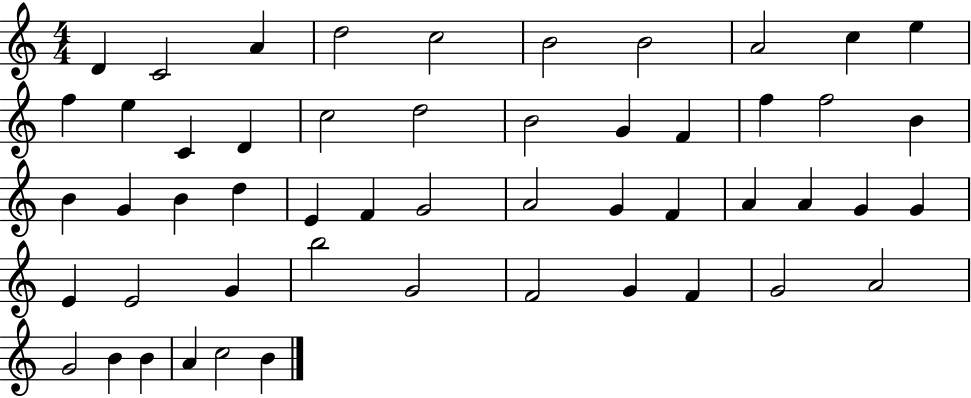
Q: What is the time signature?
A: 4/4